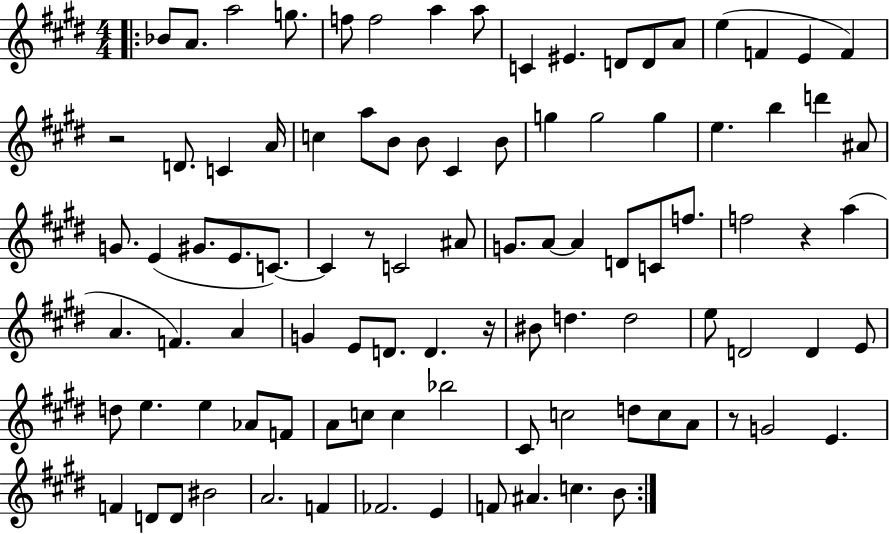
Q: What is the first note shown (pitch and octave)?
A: Bb4